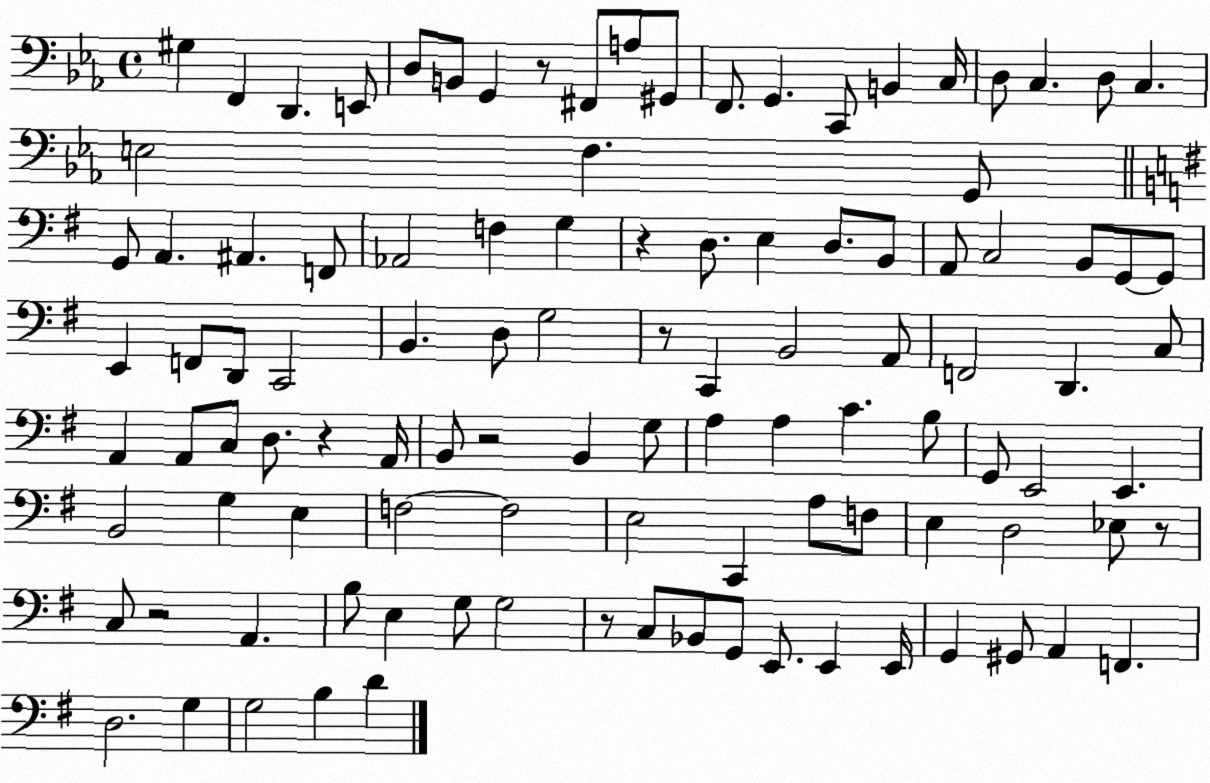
X:1
T:
M:C
L:1/8
K:Eb clef=bass
^G,2 F,,2 D,,3 =E,, | D, =B,, G,,2 z ^F,, =A, ^G,, | F,,3/2 G,,3 C,, =B,,2 C,/2 | D, C,3 D, C,3 |
=E,4 F,3 G,, ||
K:Em clef=bass
G,, A,,3 ^A,,3 =F,, | _A,,4 =F,2 G,2 | z2 D,3/2 E,2 D,3/2 B,, | A,, C,4 B,, G,,- G,, |
E,,2 =F,, D,, C,,4 | B,,3 D, G,4 | z C,,2 B,,4 A,, | =F,,4 D,,3 C, |
A,,2 A,, C, D,3/2 z2 A,,/2 | B,, z4 B,,2 G, | A,2 A,2 C3 B, | G,, E,,4 E,,3 |
B,,4 G,2 E,2 | =F,4- =F,4 | E,4 C,,2 A, =F, | E,2 D,4 _E, z |
C, z4 A,,3 | B, E,2 G, G,4 | z C, _B,, G,, E,,3/2 E,,2 E,,/2 | G,,2 ^G,, A,,2 =F,,3 |
D,6 G,2 | G,4 B,2 D2 |]